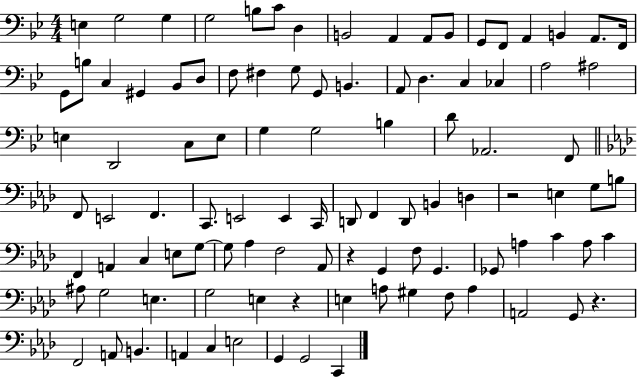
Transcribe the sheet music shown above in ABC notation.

X:1
T:
M:4/4
L:1/8
K:Bb clef=bass
=E,2 G,4 G,2 | G,4 =B, C D,2 | =B,,4 A,,2 A,, =B,, | G,, F,, A,,2 =B,,2 A,,3/2 F,,/2 |
G,, =B, C,2 ^G,,2 _B,, D, | F, ^F,2 G, G,, =B,,3 | A,, D,3 C,2 _C,2 | A,4 ^A,4 |
=E,2 D,,4 C, =E, | G,2 G,4 =B,2 | D _A,,6 F,, ||
K:Ab clef=bass
F,, =E,,4 F,,3 | C,,3/2 =E,,4 =E,,2 C,,/2 | =D,, F,,2 =D,, =B,,2 =D,2 | z4 =E,2 G, =B, |
F,,2 =A,,2 C,2 =E, G,- | G, A,2 F,4 A,, | z2 G,,2 F, G,,3 | _G,, =A,2 C2 =A, C2 |
^A, G,4 =E,3 | G,4 =E,2 z2 | =E,2 =A, ^G,2 F, =A,2 | =A,,4 G,, z3 |
F,,4 =A,, =B,,3 | =A,,2 C,2 =E,4 | G,,2 G,,4 C,,2 |]